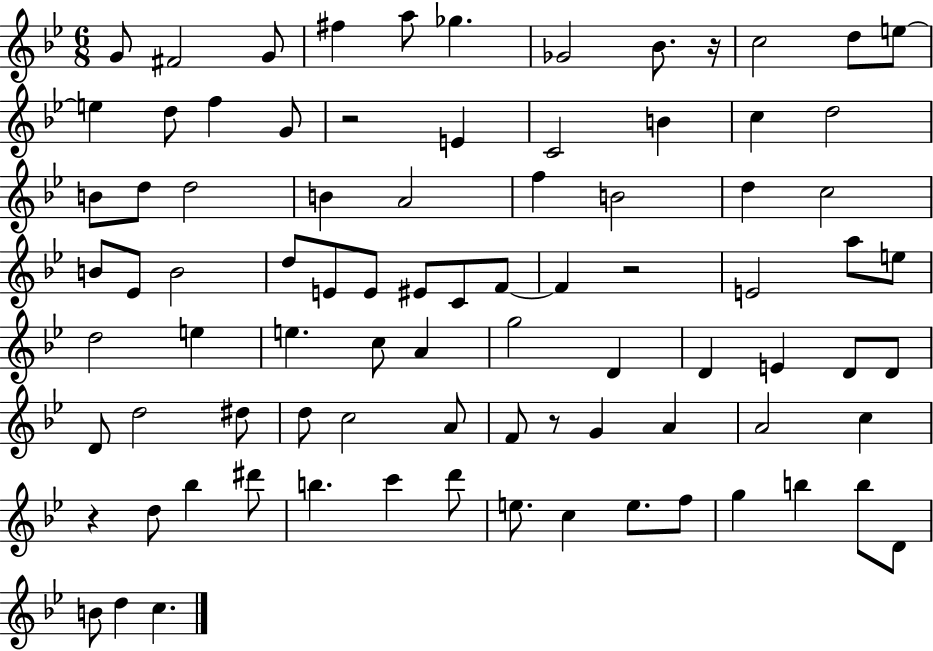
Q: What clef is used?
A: treble